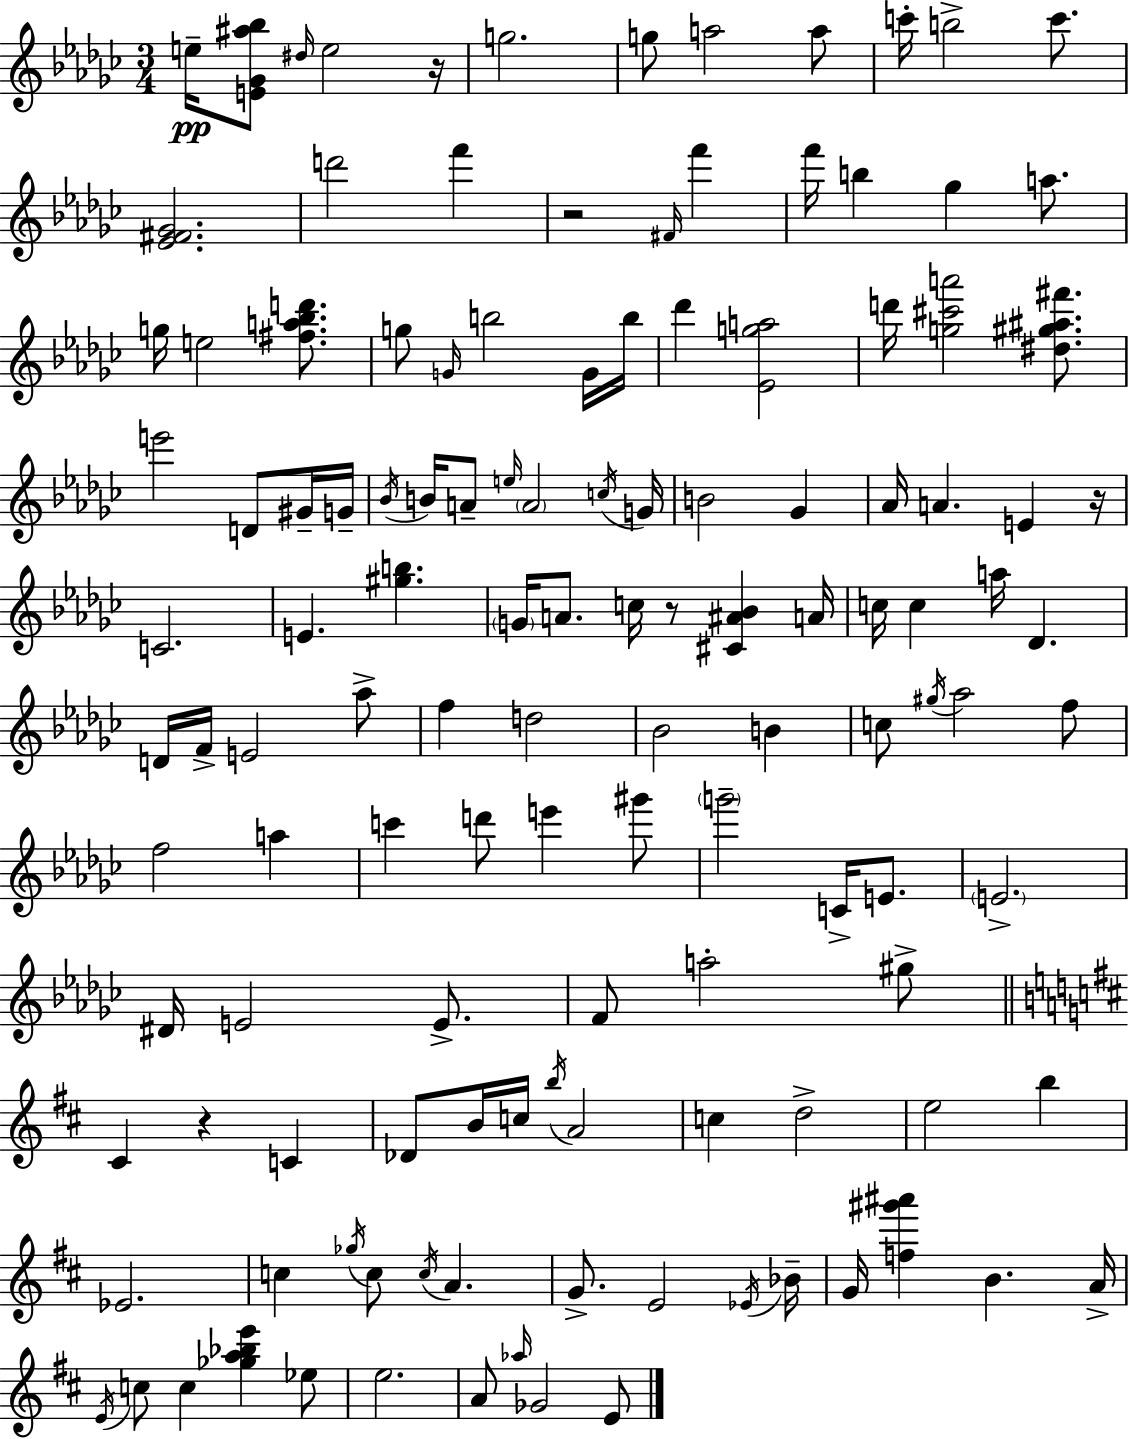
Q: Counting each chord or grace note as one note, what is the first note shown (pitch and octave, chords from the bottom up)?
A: E5